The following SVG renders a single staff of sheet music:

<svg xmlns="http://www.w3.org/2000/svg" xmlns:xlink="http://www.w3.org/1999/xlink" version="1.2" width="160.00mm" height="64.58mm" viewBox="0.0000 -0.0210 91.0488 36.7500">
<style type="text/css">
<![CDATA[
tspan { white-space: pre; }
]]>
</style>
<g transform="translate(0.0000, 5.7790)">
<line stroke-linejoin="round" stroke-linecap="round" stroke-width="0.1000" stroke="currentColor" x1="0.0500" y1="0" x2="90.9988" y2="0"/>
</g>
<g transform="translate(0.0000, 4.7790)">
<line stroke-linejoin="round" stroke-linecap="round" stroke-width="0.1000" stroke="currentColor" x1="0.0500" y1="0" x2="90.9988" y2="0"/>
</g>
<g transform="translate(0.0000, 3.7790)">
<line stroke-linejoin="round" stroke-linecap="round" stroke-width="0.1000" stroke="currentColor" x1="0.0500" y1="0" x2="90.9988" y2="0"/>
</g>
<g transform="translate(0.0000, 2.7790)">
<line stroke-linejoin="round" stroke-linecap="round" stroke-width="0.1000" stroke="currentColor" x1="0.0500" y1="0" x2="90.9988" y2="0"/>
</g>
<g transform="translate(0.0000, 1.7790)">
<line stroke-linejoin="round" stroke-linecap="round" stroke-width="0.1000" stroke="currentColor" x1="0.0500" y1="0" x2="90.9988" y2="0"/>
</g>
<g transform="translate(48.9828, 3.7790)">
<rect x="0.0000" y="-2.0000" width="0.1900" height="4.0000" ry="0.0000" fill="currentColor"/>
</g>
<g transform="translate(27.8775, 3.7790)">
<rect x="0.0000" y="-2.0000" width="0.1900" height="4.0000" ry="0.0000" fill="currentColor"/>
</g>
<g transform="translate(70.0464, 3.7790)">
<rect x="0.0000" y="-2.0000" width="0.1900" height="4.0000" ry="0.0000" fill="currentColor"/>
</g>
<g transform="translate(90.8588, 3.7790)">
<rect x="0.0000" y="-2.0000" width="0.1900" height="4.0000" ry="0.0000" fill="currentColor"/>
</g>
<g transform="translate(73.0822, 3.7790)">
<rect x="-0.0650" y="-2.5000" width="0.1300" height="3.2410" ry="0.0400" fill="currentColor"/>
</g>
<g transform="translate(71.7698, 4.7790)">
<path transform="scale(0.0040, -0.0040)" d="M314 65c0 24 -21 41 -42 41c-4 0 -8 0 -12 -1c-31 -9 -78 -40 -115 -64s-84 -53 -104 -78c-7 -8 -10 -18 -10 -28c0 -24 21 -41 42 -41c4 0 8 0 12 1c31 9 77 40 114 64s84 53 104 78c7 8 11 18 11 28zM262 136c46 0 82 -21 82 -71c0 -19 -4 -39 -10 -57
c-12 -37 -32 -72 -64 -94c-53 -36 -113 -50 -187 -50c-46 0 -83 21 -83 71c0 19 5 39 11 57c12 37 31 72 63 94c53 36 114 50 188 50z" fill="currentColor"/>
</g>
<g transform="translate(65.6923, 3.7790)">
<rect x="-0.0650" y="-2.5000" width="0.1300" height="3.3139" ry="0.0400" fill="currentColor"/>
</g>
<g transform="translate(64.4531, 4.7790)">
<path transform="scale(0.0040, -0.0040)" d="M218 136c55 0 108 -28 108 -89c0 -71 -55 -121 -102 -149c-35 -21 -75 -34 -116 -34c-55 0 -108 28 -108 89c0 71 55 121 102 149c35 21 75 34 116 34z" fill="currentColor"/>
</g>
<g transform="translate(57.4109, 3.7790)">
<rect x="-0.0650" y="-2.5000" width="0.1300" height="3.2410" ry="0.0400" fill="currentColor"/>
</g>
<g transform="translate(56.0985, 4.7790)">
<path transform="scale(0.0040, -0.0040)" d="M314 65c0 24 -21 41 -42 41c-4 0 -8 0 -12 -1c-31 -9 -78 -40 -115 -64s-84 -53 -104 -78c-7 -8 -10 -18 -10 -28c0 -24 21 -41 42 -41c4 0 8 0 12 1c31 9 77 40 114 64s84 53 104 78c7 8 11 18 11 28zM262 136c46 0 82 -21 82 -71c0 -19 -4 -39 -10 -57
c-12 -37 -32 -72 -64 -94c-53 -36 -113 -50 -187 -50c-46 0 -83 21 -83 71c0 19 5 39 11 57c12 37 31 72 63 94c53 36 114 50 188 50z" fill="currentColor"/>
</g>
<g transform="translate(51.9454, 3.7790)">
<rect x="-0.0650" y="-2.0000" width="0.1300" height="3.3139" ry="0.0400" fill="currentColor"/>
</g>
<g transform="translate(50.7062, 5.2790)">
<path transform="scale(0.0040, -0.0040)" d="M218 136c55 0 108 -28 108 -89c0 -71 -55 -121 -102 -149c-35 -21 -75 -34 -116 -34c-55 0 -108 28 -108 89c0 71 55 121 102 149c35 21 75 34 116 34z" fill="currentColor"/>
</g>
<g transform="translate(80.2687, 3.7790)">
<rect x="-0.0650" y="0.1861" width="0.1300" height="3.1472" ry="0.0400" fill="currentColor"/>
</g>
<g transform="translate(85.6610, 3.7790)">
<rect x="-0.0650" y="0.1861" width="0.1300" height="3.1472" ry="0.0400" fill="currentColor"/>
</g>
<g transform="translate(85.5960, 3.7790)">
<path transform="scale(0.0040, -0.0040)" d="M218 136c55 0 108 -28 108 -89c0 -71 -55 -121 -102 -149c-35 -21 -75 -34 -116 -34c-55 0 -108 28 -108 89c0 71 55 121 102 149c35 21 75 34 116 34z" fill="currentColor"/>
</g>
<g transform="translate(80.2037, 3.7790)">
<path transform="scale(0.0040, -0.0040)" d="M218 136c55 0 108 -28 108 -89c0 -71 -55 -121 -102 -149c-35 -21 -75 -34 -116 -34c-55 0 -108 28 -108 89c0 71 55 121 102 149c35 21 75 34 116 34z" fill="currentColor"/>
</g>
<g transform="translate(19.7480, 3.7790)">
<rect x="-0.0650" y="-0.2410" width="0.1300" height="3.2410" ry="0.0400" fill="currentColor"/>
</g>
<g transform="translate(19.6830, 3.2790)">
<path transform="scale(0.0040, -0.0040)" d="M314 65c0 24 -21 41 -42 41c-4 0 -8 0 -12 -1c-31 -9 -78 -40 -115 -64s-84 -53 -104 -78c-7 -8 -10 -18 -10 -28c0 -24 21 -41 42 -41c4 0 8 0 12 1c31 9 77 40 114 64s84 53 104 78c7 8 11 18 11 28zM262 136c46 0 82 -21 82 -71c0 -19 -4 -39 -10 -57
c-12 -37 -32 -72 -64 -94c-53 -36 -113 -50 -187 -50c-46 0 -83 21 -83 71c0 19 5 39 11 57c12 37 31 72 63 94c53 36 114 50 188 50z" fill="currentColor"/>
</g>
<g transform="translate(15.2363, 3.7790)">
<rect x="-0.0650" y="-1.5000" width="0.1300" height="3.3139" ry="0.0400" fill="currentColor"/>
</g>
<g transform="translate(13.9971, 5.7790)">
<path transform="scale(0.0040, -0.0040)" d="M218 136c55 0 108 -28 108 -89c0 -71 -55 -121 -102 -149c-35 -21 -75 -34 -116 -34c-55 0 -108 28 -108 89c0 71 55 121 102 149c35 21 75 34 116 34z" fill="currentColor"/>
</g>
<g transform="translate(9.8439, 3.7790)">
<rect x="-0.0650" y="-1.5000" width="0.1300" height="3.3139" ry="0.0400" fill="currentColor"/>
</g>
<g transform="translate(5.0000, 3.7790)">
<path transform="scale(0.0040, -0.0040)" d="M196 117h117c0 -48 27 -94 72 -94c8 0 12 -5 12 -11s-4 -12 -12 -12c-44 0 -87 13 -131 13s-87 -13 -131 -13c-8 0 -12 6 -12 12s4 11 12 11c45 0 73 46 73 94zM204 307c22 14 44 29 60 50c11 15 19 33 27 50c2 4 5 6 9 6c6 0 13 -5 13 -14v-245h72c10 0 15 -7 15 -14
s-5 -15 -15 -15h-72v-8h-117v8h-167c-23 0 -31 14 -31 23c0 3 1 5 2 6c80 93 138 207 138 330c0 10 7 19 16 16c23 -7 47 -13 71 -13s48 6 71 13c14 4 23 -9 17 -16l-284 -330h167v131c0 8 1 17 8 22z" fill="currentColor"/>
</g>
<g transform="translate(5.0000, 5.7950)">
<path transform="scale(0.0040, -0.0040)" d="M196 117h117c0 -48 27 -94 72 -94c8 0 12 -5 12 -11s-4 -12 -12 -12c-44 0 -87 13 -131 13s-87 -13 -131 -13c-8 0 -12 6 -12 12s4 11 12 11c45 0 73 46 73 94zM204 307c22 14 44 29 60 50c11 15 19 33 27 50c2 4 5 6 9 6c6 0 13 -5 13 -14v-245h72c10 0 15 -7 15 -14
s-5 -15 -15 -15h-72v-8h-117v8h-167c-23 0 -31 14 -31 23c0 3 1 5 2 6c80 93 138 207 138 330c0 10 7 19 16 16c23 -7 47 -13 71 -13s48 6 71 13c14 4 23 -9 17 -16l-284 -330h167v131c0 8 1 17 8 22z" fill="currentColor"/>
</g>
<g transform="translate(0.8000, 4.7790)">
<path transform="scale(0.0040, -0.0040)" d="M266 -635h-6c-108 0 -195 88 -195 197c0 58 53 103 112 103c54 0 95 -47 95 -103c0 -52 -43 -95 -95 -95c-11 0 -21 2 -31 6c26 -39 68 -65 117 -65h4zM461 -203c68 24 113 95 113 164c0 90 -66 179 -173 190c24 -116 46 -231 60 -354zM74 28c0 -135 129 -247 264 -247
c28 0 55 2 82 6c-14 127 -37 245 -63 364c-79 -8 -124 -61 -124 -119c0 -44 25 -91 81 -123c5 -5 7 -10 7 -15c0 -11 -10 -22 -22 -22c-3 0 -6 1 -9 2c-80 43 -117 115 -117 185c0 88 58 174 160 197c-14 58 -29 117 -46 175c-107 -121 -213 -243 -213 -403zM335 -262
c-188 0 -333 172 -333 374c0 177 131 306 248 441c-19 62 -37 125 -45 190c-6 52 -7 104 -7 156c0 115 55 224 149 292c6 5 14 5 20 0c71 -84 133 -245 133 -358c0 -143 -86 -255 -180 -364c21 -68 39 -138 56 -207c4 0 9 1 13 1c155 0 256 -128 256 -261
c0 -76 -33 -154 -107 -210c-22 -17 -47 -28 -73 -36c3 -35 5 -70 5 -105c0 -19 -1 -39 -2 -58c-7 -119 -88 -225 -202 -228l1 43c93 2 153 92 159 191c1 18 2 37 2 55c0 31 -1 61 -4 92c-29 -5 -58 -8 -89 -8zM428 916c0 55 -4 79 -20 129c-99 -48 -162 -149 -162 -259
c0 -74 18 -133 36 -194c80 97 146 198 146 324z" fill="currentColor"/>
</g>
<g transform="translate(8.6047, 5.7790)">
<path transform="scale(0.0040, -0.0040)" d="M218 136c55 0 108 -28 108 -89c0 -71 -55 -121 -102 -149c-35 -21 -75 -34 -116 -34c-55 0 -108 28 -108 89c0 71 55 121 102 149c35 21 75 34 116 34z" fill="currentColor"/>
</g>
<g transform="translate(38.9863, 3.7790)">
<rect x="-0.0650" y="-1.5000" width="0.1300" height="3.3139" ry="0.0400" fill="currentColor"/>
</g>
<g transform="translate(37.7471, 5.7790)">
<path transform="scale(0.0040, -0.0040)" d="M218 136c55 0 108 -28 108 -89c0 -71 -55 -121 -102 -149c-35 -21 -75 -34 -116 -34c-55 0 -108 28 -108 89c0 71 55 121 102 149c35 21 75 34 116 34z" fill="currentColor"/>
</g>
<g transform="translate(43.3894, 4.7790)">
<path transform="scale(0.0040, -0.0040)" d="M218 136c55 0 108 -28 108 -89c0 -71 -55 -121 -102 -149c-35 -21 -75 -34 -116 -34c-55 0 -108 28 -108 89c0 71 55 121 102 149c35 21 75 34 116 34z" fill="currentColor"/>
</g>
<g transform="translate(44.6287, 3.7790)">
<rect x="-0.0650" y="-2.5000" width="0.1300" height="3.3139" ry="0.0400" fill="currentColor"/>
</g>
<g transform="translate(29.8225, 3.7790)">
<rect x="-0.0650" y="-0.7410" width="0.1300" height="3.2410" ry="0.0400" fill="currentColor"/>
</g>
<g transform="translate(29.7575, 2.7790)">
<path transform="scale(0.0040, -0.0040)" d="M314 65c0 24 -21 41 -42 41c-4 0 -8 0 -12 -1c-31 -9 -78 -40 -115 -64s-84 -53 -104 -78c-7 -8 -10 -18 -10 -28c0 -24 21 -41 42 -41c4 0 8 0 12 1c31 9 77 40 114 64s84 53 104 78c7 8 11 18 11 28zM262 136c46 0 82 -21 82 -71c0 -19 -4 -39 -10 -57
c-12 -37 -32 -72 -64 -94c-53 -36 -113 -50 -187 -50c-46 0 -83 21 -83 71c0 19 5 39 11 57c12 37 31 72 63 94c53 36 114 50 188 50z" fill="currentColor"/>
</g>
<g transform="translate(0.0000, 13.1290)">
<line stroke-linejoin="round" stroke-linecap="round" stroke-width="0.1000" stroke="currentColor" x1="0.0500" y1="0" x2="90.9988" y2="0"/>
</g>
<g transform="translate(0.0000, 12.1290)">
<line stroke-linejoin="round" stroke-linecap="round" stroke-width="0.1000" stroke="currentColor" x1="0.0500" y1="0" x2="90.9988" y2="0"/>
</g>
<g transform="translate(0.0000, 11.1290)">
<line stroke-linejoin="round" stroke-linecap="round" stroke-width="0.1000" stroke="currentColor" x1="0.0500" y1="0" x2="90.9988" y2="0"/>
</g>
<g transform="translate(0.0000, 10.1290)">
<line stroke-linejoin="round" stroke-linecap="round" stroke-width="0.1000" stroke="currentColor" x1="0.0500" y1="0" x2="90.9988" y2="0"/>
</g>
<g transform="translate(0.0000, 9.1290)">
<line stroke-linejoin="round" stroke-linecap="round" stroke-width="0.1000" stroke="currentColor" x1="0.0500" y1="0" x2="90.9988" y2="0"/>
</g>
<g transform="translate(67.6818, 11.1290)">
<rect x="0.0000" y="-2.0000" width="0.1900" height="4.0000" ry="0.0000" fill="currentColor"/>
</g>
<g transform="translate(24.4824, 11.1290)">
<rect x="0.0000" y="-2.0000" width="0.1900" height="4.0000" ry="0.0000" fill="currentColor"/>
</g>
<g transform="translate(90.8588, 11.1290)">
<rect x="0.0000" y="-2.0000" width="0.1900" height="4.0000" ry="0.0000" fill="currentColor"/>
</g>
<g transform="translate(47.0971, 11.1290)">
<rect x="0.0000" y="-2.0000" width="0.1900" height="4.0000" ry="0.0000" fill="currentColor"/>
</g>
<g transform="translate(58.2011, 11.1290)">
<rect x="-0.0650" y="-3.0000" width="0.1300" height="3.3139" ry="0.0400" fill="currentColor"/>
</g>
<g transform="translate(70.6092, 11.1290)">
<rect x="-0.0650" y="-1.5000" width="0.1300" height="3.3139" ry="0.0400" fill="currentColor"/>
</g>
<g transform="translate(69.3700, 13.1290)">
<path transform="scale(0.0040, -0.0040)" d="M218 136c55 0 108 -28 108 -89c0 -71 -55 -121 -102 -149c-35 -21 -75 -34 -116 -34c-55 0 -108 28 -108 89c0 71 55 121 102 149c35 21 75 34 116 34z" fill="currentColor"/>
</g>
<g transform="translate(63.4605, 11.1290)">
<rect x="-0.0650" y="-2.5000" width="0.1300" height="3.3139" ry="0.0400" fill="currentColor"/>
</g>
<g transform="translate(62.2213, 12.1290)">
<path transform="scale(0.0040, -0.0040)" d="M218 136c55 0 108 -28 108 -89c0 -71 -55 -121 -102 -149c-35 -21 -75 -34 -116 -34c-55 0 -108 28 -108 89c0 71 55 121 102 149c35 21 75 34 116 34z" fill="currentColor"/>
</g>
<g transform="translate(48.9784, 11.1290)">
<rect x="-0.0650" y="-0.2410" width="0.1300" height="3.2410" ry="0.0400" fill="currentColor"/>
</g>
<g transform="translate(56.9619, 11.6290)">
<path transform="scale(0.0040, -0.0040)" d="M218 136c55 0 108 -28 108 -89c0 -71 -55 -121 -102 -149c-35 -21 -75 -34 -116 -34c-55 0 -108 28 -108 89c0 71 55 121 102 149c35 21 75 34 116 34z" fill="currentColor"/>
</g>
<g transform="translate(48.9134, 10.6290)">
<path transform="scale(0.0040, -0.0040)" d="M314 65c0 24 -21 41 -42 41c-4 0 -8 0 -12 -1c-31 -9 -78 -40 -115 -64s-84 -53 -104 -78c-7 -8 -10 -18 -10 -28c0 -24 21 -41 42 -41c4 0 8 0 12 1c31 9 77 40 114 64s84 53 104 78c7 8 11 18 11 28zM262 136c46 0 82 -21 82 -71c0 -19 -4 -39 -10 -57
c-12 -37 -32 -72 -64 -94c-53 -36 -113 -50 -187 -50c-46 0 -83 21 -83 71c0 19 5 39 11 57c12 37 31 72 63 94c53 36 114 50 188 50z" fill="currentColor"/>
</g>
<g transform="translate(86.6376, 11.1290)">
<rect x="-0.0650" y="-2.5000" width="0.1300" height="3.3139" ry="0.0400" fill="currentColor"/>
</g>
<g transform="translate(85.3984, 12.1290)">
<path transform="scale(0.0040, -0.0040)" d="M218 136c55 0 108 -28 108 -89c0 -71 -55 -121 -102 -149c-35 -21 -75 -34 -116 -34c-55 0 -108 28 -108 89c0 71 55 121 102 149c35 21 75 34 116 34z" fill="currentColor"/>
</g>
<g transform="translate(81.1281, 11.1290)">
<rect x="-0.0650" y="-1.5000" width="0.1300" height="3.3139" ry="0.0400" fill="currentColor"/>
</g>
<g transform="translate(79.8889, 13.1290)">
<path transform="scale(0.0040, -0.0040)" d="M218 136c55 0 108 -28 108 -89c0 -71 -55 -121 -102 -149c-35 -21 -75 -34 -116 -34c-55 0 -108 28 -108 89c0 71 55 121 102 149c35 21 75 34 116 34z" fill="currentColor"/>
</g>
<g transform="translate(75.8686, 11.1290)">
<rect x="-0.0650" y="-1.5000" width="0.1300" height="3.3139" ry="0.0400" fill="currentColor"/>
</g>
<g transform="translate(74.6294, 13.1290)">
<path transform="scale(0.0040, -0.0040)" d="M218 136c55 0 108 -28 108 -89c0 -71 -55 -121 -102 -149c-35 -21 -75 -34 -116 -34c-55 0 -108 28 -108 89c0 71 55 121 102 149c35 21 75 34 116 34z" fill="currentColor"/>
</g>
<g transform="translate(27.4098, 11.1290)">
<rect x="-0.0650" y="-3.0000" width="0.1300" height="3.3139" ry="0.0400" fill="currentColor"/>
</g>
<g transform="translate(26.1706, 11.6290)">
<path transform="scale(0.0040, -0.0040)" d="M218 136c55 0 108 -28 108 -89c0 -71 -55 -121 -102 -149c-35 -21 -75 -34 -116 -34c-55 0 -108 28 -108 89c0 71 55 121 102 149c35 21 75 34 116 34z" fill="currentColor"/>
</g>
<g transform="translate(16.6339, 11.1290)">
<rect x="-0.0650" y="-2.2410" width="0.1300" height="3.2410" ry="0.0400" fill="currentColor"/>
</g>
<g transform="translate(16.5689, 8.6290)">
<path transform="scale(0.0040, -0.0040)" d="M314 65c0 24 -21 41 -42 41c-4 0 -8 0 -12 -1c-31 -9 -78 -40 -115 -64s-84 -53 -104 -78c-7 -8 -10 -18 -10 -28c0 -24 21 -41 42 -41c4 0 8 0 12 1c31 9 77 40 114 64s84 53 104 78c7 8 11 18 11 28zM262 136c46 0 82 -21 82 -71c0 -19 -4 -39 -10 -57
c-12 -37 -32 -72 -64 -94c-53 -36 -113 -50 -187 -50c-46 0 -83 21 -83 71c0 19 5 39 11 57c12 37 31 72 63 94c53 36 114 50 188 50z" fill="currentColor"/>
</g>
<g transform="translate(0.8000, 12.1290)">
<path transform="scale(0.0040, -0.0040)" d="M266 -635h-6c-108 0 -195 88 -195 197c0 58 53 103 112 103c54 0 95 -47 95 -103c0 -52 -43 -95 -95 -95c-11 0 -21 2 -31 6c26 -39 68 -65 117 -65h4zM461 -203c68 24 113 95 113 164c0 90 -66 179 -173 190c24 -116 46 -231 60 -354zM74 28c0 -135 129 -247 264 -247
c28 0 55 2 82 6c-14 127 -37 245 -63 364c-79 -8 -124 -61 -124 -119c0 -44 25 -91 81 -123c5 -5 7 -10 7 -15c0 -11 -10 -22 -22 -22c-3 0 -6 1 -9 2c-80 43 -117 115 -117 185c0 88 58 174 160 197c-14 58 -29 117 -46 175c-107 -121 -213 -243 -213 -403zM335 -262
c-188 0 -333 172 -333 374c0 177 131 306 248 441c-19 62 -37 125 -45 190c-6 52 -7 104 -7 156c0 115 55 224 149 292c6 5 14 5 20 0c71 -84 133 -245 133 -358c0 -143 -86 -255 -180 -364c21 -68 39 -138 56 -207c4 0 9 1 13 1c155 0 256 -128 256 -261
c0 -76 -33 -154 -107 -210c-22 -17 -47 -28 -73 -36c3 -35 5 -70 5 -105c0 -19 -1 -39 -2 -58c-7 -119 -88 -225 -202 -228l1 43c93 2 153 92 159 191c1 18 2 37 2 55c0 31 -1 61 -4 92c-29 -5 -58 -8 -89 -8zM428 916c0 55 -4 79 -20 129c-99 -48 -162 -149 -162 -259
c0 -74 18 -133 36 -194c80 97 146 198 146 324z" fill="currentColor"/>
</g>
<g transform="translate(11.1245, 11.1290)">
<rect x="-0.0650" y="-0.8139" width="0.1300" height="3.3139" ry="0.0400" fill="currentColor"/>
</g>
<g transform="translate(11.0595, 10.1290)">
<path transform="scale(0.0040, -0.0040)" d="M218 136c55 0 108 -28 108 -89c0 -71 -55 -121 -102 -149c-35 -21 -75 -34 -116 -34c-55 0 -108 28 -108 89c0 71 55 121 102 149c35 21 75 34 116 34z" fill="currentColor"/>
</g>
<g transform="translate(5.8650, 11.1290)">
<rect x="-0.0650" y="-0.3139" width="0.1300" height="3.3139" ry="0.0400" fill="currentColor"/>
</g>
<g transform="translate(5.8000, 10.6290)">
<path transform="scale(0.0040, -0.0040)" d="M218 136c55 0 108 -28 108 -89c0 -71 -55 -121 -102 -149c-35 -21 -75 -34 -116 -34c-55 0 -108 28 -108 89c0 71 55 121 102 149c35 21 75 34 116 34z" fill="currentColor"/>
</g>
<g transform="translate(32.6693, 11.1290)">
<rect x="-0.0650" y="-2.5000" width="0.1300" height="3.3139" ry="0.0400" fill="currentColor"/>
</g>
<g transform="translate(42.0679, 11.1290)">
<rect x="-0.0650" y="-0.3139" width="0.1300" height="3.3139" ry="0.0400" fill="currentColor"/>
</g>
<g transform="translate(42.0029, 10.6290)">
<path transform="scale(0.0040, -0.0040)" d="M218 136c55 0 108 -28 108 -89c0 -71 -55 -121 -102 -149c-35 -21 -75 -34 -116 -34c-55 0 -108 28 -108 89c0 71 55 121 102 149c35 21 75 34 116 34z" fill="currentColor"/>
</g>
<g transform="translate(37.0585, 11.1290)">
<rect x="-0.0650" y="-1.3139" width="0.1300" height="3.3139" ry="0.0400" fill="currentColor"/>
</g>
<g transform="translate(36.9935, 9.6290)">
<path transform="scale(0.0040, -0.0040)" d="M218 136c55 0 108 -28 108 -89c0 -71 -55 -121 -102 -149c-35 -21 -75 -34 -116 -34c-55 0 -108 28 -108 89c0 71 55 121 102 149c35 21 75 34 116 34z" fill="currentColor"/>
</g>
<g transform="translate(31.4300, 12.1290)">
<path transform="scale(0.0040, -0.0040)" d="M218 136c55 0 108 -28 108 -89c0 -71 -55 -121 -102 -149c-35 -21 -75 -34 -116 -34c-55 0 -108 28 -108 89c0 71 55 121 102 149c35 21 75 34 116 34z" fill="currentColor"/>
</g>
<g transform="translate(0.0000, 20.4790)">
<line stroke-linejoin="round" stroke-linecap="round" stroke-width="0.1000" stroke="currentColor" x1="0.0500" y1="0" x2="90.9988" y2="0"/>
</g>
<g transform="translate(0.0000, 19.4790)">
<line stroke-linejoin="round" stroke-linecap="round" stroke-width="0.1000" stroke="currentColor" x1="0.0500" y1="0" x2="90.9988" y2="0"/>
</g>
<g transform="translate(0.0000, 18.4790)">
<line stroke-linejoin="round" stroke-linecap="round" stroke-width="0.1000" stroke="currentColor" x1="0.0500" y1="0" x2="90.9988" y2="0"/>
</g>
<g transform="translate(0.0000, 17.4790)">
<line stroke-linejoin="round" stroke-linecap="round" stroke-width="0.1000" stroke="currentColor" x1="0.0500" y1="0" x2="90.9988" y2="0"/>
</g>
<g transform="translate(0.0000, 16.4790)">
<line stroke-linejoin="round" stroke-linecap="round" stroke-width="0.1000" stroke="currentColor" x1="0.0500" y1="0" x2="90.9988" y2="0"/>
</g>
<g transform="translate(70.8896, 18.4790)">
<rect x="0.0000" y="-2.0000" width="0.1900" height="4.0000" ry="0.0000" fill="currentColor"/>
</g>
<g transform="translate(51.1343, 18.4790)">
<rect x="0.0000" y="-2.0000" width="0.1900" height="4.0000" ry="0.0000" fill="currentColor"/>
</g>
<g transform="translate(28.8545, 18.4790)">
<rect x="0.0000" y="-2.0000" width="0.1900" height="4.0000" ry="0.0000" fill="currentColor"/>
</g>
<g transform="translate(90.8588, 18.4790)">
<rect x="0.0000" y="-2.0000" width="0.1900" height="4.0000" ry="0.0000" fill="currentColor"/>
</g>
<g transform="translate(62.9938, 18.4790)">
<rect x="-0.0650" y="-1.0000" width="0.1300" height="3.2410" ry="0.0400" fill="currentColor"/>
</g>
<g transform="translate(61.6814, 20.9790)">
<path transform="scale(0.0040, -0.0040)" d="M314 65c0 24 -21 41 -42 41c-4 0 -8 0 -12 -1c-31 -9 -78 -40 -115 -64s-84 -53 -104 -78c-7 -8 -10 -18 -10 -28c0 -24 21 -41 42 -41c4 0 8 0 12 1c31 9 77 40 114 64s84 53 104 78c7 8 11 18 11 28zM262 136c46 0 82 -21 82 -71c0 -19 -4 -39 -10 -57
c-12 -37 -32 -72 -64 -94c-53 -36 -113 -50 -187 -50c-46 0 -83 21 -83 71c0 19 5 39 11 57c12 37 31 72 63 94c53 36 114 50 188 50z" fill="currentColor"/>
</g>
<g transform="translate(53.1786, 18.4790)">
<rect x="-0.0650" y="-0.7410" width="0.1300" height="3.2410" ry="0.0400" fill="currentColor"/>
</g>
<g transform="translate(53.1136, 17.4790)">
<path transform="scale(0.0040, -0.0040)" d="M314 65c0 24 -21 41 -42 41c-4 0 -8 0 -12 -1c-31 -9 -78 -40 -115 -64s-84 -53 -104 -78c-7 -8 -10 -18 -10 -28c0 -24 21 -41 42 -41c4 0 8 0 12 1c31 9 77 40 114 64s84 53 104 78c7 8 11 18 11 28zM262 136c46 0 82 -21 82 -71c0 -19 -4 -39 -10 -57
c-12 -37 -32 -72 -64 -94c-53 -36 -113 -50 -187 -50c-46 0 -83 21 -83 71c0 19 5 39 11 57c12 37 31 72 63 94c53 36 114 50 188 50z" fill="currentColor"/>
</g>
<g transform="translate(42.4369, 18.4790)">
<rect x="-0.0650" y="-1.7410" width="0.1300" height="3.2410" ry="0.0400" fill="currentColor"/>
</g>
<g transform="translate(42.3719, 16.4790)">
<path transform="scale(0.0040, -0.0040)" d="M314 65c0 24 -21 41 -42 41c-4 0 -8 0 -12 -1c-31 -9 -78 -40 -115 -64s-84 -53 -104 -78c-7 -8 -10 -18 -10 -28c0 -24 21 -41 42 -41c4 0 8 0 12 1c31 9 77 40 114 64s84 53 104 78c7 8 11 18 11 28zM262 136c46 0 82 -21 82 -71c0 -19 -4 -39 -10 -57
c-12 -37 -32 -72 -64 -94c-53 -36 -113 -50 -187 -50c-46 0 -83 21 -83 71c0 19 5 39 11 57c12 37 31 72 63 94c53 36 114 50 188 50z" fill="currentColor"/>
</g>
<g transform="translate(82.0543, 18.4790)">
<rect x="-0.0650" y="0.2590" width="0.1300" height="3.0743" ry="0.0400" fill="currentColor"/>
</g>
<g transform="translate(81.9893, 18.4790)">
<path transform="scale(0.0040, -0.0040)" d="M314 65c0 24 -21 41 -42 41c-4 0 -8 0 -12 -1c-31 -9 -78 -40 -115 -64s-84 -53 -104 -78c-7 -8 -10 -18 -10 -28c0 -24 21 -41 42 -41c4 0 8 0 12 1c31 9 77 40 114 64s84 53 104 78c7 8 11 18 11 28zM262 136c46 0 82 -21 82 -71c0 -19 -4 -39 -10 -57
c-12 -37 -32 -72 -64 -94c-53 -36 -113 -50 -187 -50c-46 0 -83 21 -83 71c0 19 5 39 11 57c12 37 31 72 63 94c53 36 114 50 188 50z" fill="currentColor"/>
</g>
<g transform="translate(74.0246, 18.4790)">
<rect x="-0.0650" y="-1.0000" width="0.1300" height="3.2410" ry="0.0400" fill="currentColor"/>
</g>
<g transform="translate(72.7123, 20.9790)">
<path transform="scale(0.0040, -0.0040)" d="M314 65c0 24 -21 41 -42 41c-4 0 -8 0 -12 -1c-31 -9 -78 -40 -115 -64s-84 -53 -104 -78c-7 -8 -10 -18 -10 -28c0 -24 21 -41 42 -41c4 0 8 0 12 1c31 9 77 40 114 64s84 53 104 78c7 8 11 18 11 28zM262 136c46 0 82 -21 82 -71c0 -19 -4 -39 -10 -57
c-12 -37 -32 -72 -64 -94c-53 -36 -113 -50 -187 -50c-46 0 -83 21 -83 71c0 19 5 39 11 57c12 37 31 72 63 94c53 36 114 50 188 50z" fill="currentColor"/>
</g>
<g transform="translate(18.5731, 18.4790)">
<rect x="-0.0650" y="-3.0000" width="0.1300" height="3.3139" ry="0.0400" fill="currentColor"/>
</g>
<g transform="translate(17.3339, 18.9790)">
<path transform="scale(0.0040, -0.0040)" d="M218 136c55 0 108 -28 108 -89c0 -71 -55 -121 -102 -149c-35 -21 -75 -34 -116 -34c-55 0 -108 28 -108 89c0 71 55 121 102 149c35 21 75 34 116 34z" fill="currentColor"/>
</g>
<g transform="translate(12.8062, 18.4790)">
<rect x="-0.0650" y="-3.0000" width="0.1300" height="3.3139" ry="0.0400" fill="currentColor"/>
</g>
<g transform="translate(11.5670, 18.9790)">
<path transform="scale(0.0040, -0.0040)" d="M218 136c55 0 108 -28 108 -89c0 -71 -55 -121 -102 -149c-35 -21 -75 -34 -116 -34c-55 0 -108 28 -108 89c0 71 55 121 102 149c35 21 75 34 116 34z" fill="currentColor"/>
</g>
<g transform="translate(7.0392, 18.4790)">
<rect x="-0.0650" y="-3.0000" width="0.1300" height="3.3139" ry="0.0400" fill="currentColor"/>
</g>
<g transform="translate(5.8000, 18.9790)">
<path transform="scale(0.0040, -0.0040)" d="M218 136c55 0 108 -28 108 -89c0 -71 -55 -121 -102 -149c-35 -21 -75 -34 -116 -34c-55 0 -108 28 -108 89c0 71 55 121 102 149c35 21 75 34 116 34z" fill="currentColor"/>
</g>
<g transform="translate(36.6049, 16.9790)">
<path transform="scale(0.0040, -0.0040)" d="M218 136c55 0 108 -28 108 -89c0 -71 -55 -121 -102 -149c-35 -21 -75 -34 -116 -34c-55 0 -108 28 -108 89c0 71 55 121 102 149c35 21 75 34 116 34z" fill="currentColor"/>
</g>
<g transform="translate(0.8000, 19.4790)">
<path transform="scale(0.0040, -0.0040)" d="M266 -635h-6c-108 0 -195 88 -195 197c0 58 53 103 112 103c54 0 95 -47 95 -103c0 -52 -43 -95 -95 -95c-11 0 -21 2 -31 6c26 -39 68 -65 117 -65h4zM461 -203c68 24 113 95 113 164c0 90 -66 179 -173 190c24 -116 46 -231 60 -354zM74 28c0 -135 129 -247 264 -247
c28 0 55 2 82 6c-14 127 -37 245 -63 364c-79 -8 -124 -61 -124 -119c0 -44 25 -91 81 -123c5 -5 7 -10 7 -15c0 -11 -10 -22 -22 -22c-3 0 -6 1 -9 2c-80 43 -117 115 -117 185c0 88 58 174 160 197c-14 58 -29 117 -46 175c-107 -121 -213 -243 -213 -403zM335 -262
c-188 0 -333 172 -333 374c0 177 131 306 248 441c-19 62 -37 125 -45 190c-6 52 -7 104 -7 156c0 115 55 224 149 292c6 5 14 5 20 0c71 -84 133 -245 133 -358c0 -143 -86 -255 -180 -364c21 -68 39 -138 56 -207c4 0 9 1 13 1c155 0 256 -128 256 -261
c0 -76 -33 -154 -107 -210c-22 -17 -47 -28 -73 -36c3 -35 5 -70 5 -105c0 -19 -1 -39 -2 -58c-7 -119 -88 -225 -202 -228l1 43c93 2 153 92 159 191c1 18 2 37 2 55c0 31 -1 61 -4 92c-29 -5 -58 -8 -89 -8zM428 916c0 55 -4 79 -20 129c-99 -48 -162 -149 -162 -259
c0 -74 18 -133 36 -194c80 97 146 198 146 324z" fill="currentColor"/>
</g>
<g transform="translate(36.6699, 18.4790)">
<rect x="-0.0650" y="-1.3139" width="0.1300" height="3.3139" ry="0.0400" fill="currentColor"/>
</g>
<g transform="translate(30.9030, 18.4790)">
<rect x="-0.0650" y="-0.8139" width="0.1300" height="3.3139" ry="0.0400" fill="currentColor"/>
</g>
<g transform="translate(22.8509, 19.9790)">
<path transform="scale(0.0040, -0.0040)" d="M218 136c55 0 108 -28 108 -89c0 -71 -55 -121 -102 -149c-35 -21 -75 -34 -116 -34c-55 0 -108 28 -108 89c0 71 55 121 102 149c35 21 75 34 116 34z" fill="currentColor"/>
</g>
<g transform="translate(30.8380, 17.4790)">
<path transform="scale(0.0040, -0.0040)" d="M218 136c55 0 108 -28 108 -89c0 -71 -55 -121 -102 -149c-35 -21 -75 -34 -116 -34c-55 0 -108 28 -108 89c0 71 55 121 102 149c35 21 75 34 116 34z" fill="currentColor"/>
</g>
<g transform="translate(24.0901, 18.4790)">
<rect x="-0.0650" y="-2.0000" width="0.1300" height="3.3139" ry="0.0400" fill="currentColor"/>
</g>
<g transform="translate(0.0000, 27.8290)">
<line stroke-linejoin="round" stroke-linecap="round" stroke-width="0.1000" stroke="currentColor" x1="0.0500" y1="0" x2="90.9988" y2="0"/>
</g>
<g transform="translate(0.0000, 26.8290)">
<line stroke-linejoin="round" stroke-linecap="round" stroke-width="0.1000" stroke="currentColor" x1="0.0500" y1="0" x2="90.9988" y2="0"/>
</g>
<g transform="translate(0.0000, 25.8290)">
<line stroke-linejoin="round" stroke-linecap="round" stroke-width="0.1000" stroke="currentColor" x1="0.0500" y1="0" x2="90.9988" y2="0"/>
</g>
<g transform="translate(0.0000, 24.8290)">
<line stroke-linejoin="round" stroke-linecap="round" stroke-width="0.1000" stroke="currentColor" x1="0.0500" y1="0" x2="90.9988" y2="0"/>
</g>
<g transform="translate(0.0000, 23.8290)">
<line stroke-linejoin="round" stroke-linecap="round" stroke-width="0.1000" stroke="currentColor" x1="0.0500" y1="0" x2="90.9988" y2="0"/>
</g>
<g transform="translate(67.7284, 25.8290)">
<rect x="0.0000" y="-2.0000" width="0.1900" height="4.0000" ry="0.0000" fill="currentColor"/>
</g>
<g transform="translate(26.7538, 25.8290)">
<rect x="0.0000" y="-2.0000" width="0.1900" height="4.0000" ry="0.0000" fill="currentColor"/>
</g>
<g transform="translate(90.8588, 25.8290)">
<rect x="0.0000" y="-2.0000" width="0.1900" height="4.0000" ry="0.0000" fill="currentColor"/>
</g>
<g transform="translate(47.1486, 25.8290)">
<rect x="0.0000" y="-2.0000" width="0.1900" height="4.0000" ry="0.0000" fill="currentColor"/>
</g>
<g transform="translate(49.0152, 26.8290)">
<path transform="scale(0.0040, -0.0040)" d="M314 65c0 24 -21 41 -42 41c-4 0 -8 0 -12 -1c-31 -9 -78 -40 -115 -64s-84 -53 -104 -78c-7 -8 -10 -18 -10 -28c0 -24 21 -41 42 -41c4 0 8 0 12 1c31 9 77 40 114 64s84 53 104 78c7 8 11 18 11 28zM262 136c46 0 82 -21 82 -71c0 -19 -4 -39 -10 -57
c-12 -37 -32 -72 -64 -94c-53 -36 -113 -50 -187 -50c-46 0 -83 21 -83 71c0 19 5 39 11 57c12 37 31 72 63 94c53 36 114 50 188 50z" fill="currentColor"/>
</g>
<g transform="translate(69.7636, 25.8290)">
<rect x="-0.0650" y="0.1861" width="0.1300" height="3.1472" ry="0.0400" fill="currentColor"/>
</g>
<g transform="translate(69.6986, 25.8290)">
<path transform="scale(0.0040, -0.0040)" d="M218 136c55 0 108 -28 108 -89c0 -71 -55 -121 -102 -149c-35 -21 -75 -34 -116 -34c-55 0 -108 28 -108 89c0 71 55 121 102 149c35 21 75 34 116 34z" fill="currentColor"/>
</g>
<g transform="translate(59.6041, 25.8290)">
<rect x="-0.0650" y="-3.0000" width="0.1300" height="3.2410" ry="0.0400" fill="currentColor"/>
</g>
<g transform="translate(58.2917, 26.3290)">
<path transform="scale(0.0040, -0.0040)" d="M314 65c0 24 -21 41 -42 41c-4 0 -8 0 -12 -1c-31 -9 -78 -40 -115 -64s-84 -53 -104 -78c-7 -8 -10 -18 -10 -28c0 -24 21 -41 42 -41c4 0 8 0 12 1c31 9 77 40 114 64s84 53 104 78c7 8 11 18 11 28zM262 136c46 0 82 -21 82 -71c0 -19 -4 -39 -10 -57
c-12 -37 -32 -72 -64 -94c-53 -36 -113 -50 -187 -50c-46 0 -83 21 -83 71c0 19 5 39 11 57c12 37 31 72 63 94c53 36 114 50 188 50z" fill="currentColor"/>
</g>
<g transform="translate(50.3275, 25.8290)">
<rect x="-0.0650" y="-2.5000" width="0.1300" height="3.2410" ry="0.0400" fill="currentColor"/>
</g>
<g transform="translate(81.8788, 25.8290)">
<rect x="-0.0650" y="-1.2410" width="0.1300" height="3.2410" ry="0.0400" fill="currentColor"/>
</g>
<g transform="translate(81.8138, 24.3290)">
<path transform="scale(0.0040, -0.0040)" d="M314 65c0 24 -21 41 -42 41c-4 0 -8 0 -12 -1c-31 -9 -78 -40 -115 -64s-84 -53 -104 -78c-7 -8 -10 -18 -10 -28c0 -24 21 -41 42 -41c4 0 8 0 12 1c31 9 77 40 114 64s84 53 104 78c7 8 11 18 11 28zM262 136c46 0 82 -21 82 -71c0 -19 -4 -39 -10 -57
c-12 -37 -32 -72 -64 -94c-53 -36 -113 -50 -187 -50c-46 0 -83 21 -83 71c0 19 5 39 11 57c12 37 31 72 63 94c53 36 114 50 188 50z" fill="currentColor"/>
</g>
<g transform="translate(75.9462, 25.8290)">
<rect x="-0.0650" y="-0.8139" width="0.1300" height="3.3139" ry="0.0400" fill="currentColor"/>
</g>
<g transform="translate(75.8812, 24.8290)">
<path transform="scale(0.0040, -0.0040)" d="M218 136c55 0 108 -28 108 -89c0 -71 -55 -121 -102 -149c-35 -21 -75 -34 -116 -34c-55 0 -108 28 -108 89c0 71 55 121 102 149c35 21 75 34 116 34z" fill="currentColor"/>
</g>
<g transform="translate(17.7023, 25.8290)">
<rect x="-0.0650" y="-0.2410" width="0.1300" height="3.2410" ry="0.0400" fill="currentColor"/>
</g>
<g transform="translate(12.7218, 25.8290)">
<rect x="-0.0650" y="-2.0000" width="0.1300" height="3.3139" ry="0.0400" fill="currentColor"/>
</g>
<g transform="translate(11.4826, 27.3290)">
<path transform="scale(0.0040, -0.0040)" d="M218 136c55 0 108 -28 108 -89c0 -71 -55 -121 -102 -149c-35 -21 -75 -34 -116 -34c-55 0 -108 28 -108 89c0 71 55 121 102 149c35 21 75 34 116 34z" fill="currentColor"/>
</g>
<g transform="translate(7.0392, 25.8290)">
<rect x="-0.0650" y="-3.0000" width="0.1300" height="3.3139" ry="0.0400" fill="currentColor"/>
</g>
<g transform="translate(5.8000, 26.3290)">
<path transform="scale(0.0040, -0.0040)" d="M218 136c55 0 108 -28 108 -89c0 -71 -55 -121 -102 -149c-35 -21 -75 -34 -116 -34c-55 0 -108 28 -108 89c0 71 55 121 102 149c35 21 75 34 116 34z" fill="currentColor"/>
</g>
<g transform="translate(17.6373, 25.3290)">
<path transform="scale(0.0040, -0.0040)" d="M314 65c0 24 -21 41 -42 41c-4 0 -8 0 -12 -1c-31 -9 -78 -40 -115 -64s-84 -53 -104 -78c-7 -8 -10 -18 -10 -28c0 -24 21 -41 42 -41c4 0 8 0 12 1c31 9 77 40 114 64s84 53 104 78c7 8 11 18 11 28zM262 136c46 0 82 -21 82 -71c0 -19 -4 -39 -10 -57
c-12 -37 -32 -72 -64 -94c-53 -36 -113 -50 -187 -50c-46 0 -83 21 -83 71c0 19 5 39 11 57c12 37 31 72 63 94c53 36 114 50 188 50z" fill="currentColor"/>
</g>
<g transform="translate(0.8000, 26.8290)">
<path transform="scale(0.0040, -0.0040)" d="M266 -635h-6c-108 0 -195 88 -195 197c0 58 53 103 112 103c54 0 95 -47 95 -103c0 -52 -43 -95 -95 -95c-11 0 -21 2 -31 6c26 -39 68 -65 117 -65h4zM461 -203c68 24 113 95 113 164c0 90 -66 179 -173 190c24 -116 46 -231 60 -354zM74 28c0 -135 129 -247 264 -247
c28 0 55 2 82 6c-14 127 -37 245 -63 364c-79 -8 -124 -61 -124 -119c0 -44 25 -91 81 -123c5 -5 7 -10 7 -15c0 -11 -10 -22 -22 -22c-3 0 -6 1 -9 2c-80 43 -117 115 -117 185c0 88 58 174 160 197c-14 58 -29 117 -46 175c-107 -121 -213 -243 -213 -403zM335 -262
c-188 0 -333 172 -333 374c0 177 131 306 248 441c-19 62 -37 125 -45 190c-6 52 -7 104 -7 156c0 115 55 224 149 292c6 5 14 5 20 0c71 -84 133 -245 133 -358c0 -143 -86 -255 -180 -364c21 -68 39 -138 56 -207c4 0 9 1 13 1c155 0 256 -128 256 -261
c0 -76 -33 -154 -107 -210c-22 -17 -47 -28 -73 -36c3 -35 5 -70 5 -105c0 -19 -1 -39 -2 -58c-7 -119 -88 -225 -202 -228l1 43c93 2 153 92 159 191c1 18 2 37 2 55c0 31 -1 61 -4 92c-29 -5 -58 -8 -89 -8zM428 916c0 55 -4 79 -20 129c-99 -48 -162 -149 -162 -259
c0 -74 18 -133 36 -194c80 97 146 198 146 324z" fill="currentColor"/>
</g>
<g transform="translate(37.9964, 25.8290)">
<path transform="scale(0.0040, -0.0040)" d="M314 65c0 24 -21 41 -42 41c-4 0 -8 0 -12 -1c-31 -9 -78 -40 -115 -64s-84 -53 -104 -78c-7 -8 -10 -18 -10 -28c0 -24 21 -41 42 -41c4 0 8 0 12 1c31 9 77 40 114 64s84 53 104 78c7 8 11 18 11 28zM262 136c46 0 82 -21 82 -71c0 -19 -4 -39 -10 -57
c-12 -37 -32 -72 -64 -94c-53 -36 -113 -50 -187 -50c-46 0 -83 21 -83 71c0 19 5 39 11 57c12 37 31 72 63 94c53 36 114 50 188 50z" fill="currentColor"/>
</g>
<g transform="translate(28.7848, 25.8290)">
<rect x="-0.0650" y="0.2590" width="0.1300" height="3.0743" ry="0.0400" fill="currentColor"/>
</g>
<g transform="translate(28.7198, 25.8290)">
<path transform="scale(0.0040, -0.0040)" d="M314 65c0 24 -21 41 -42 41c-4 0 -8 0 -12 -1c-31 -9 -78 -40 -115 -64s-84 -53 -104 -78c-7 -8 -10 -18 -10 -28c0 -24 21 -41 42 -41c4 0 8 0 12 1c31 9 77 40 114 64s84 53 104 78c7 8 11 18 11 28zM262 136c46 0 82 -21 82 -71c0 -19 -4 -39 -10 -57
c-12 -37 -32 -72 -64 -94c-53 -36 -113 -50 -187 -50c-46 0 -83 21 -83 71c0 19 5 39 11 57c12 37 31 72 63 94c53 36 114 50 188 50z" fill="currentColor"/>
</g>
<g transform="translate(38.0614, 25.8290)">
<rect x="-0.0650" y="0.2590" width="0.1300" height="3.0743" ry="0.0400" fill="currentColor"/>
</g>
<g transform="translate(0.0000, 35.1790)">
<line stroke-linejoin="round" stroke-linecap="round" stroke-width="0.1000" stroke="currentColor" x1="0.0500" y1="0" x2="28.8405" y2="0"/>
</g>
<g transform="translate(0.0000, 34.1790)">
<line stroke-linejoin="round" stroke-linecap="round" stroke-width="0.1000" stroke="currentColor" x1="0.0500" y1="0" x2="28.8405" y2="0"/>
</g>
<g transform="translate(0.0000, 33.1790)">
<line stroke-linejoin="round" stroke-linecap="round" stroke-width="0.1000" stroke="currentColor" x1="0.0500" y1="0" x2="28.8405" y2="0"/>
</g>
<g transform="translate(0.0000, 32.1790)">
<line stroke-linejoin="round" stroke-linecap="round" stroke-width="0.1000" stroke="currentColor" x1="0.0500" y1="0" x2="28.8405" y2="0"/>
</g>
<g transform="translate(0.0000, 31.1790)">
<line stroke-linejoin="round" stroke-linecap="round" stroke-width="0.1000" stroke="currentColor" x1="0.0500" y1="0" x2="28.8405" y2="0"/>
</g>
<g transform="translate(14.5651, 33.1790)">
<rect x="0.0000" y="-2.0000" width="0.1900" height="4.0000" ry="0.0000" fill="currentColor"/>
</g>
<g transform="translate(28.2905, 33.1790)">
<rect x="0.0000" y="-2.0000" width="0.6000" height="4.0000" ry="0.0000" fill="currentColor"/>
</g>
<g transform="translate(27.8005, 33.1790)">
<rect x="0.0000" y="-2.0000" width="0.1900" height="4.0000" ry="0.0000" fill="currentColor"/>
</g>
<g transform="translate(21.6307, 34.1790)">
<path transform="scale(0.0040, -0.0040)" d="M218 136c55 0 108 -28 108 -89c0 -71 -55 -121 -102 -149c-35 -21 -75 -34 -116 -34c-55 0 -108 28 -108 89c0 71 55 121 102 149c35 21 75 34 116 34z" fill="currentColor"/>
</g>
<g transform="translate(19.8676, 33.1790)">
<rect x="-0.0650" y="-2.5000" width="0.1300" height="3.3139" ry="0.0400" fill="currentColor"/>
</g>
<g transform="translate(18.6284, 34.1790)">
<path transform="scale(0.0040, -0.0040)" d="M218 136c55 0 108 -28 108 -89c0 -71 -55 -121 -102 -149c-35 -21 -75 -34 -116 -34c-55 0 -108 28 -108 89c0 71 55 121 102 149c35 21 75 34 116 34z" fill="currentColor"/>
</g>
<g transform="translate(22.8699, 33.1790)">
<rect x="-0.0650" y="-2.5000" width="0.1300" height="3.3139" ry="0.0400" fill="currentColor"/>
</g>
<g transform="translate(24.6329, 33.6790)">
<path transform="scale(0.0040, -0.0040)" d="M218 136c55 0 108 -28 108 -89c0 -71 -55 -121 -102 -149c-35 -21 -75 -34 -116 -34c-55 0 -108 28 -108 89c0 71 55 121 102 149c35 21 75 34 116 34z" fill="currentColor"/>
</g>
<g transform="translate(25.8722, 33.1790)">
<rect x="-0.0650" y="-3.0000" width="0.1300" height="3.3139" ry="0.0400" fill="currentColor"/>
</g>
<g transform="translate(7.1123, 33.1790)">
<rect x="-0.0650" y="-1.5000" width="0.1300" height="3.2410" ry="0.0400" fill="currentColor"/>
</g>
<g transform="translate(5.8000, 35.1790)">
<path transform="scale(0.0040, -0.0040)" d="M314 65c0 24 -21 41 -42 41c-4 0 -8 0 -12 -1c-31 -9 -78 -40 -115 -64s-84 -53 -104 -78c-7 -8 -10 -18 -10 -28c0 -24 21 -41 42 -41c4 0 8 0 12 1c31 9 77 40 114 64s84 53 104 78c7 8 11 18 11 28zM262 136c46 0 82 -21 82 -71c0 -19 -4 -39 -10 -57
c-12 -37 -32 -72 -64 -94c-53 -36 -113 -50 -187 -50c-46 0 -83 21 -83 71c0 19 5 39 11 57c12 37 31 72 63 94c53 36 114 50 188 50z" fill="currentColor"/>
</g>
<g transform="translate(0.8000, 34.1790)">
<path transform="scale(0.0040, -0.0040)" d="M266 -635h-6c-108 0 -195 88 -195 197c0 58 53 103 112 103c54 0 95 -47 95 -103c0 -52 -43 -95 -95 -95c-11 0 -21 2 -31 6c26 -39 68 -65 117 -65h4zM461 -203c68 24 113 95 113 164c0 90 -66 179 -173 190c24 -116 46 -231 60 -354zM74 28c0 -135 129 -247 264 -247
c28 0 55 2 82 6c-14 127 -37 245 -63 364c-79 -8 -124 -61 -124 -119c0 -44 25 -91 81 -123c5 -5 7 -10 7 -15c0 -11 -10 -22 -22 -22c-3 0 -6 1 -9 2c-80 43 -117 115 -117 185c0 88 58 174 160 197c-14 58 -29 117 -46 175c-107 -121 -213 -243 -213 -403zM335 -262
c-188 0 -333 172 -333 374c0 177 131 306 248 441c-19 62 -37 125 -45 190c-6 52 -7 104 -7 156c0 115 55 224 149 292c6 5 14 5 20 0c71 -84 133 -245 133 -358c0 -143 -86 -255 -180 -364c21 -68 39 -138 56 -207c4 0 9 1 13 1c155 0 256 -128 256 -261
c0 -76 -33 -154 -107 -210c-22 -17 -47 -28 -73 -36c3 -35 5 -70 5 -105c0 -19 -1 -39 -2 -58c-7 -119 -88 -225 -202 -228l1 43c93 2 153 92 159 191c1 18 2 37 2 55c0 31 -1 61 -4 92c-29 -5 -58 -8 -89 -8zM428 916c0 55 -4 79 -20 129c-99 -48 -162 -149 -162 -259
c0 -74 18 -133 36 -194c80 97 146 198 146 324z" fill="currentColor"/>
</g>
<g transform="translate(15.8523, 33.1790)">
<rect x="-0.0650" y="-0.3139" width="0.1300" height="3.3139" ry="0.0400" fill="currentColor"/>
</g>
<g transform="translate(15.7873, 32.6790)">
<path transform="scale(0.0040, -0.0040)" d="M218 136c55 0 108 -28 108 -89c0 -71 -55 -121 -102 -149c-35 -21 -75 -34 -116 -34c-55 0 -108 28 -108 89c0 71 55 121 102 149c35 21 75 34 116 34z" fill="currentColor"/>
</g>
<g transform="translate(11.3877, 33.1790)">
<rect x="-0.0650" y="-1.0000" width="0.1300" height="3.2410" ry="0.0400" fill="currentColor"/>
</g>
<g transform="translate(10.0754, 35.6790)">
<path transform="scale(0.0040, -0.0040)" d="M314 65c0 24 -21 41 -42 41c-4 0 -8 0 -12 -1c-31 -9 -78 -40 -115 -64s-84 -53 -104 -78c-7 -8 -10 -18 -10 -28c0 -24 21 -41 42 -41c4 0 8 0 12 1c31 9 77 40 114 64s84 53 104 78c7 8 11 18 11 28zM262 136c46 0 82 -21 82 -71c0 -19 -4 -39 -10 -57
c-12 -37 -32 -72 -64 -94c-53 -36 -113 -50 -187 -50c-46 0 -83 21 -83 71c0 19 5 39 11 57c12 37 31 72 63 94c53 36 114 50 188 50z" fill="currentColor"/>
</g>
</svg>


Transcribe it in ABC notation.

X:1
T:
M:4/4
L:1/8
K:C
E2 E2 c4 | d4 E2 G2 | F2 G4 G2 | G4 B2 B2 |
c2 d2 g4 | A2 G2 e2 c2 | c4 A2 G2 | E2 E2 E2 G2 |
A2 A2 A2 F2 | d2 e2 f4 | d4 D4 | D4 B4 |
A2 F2 c4 | B4 B4 | G4 A4 | B2 d2 e4 |
E4 D4 | c2 G2 G2 A2 |]